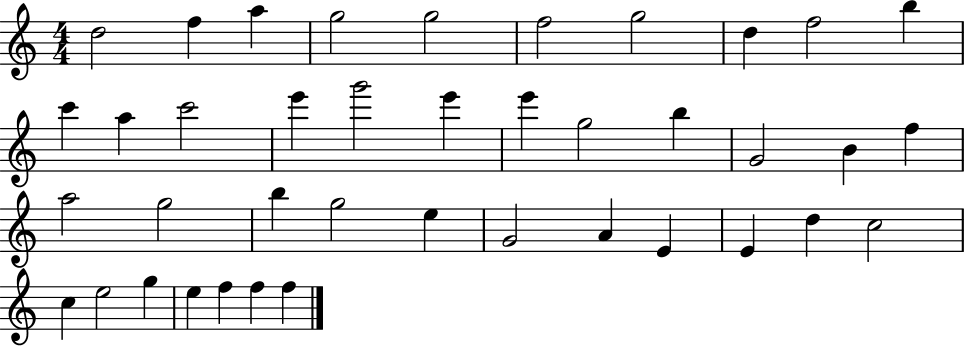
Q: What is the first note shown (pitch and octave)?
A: D5